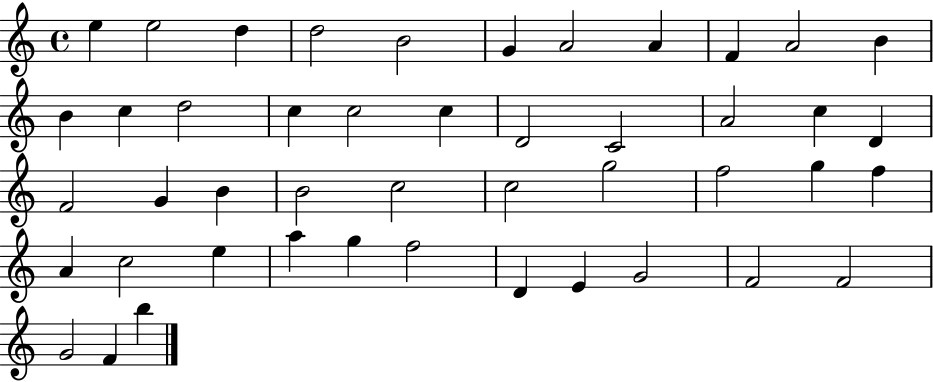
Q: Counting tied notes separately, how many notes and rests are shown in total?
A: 46